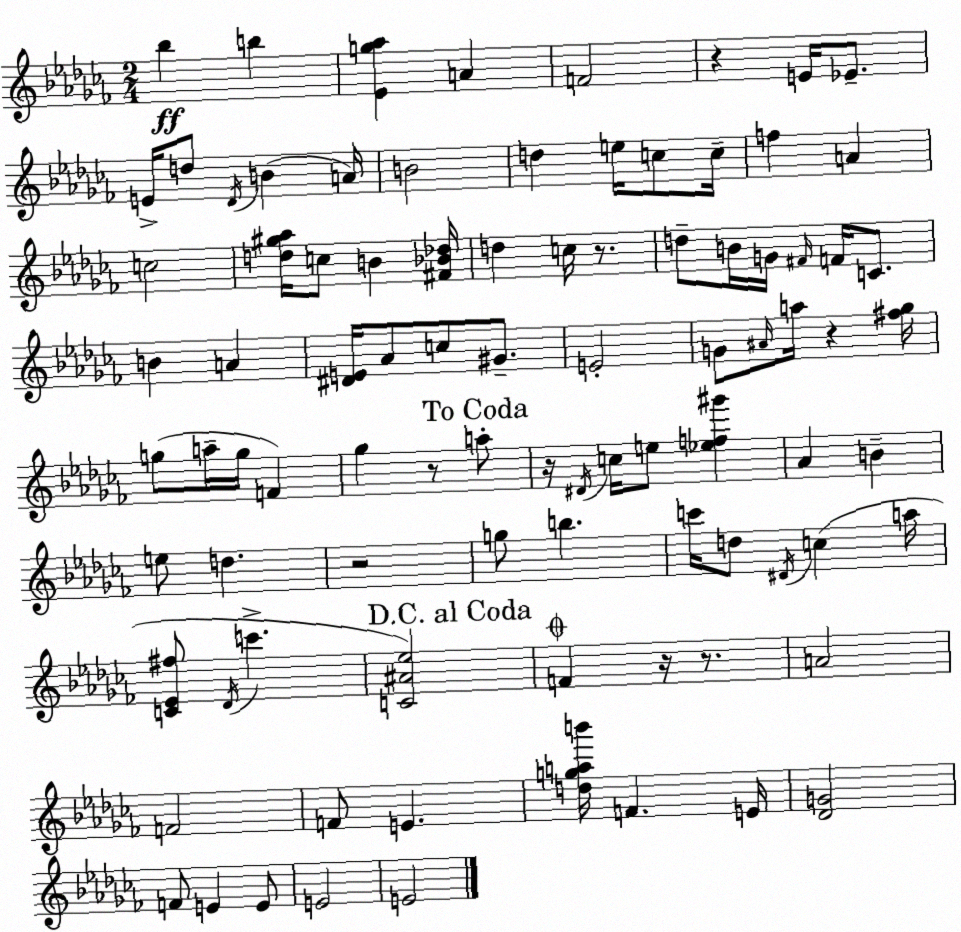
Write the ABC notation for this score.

X:1
T:
M:2/4
L:1/8
K:Abm
!ff!b2 =b2 | [E=ga]2 =A2 | =F4 | z2 =E/2 !tenuto!_E3/2 |
!accent!=E/2 =d {/_D/2} (=B2 =A/2) | =B4 | =d2 =e/2 =c !tenuto!=c/2 | =f2 =A2 |
=c4 | [=d^ga]/2 =c =B2 [^F_B_d]/2 | =d2 =c/2 z3/2 | !tenuto!=d =B/2 =G/2 {^F/2} =F/2 =C3/2 |
=B2 =A2 | [^D=E]/2 A =c !tenuto!^G3/2 | .=E4 | =G {^A/2} =a/2 z2 [^f_g]/2 |
(=g !tenuto!=a/2 =g/2 =F2) | g2 z .=a "^To Coda"| z/2 {/^D/2} =c/2 =e [_e=f^g']2 | A2 !tenuto!=B2 |
=e =d3 | z4 | =g =b3 | =c'/2 =d {/^D/2} (=c2 =a/2 |
[=CE^f] {/D/2} !accent!=c'3 | [=C^Ae]4) "^D.C. al Coda"| !coda!=F2 z/2 z3/2 | =A4 |
=F4 | =F =E3 | [=d=g=a=b']/2 =F3 =E/2 | [D=G]4 |
=F =E2 =E | =E4 | =E4 |]